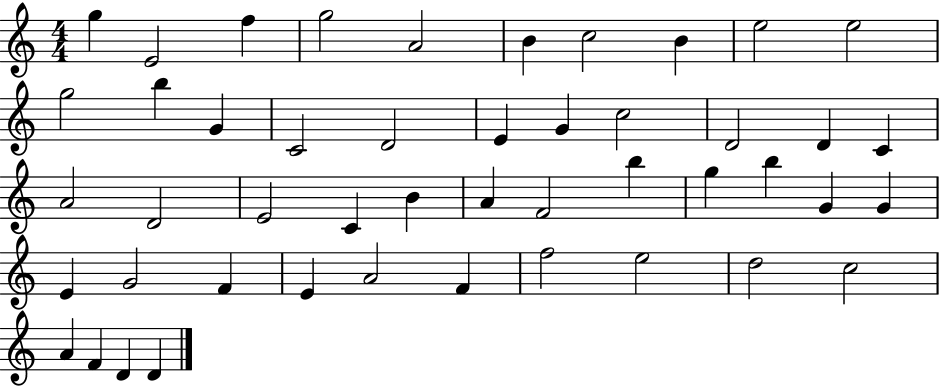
{
  \clef treble
  \numericTimeSignature
  \time 4/4
  \key c \major
  g''4 e'2 f''4 | g''2 a'2 | b'4 c''2 b'4 | e''2 e''2 | \break g''2 b''4 g'4 | c'2 d'2 | e'4 g'4 c''2 | d'2 d'4 c'4 | \break a'2 d'2 | e'2 c'4 b'4 | a'4 f'2 b''4 | g''4 b''4 g'4 g'4 | \break e'4 g'2 f'4 | e'4 a'2 f'4 | f''2 e''2 | d''2 c''2 | \break a'4 f'4 d'4 d'4 | \bar "|."
}